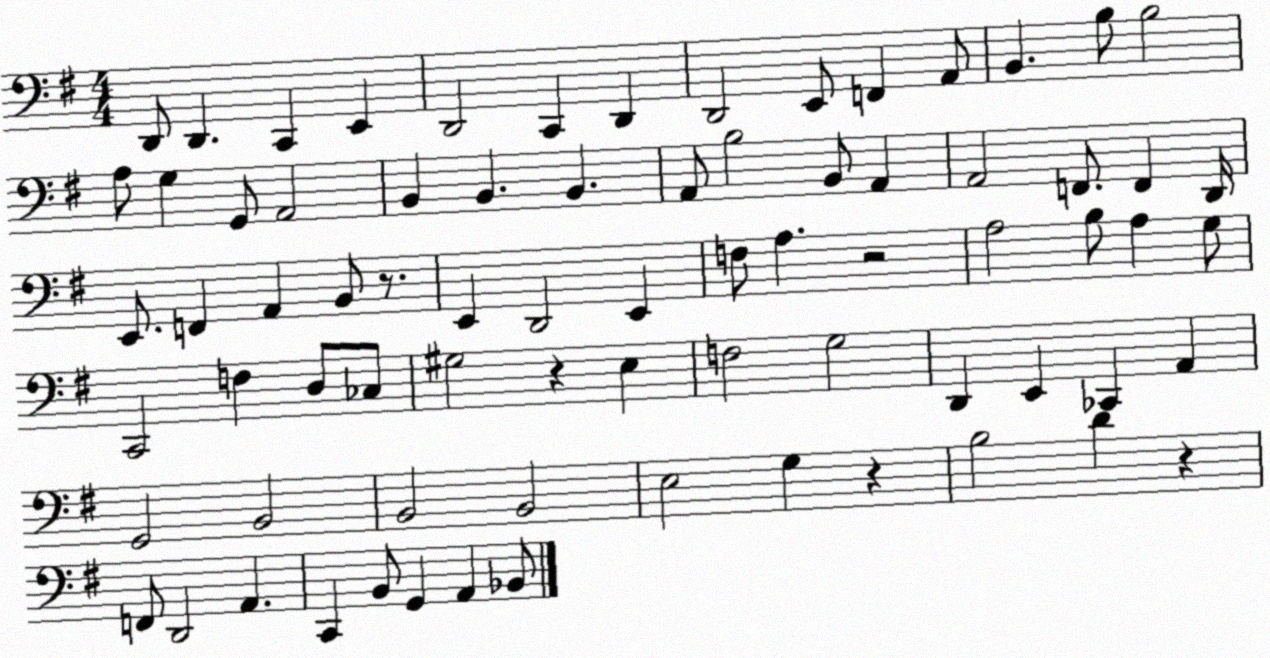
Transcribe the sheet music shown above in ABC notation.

X:1
T:
M:4/4
L:1/8
K:G clef=bass
D,, D,,3 C,,2 E,,2 | D,,4 C,,2 D,,2 | D,,4 E,, =F,,2 A,, | B,,3 B, B,4 |
A, G,2 G,, A,,4 | B,,2 B,,3 B,,3 | A,, B,4 B,, A,,2 | A,,4 =F,,3/2 =F,,2 D,,/2 |
E,,3/2 =F,,2 A,,2 B,, z3/2 | E,,2 D,,4 E,,2 | =F, A,3 z4 | A,4 B, A,2 G, |
C,,4 =F,2 D, _C, | ^G,4 z2 E,2 | =F,4 G,4 | D,,2 E,,2 _C,,2 A,,2 |
G,,4 B,,4 | B,,4 B,,4 | E,4 G,2 z2 | B,4 D2 z2 |
=F,, D,,4 A,,3 | C,,2 B,, G,,2 A,,2 _B,, |]